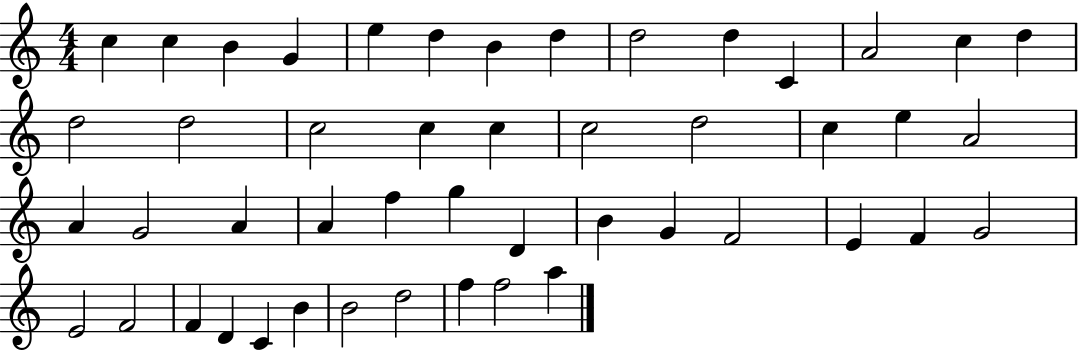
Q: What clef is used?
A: treble